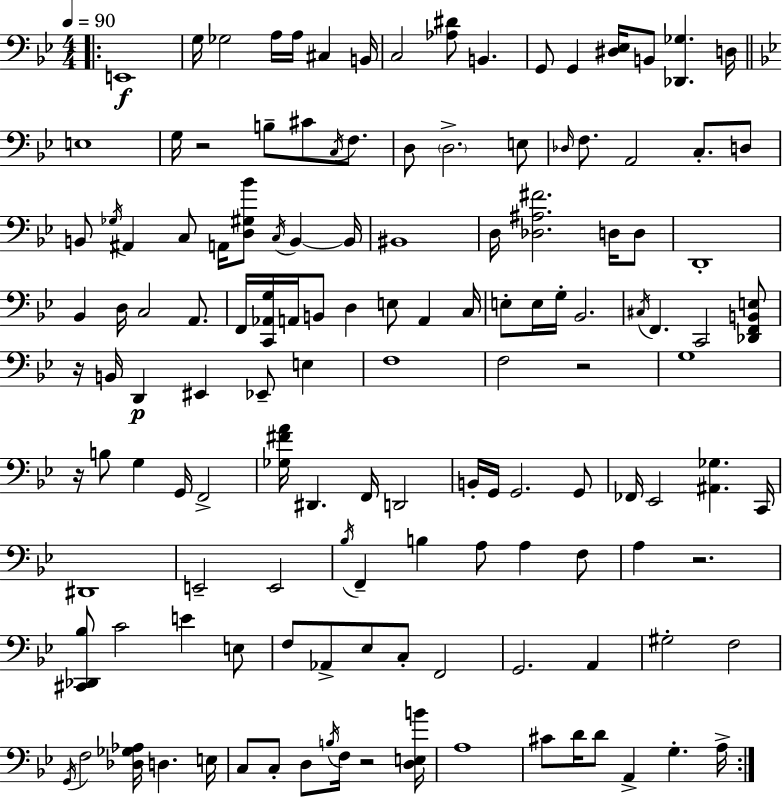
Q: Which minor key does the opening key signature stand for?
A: G minor